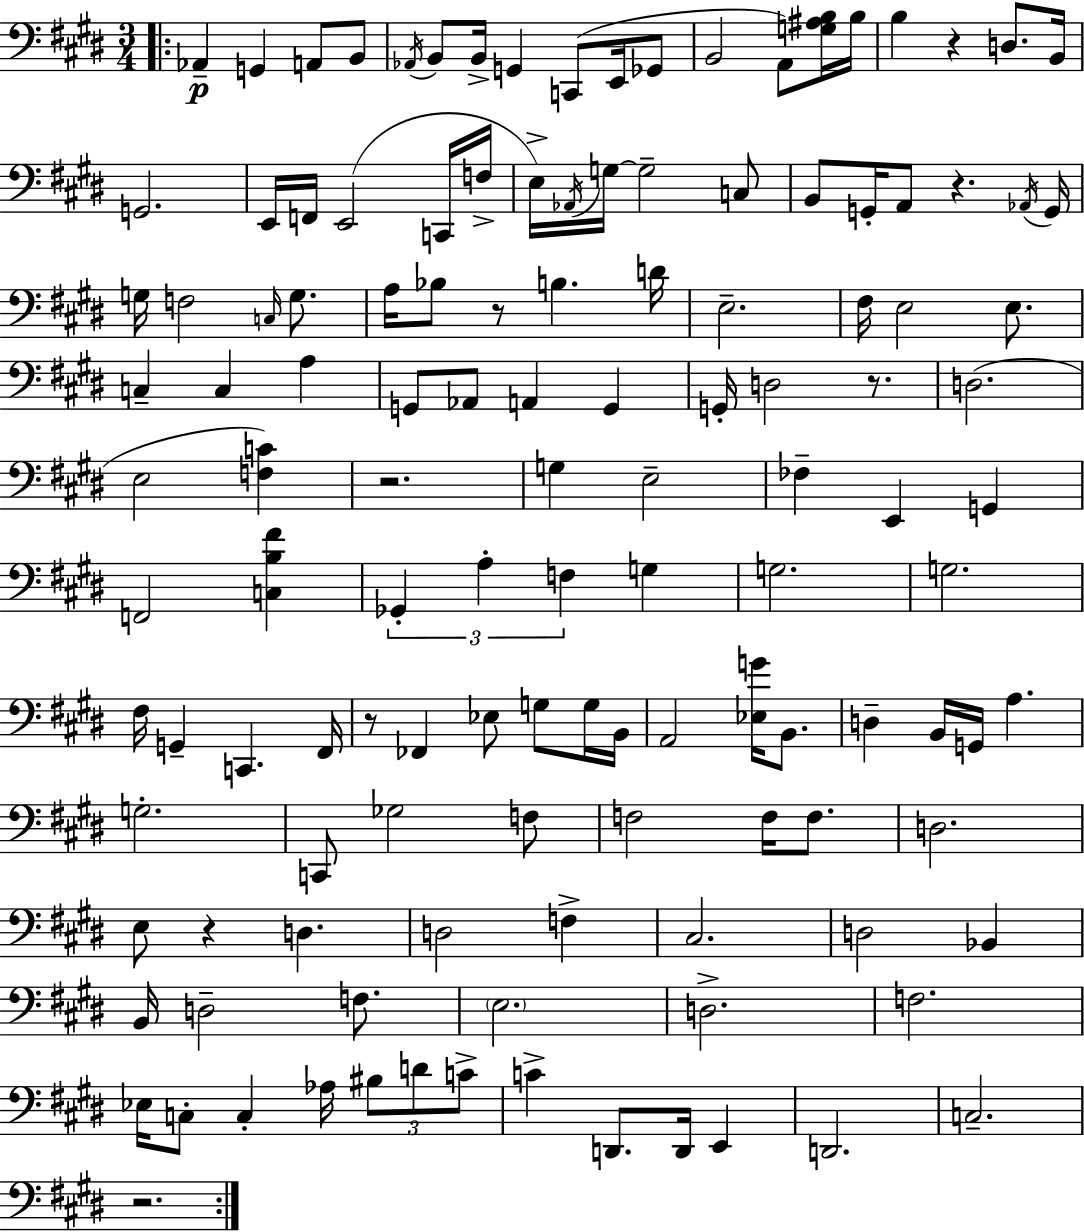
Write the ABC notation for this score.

X:1
T:
M:3/4
L:1/8
K:E clef=bass
|: !p!!tenuto!_A,,2 =G,,2 =A,, B,, | {/_A,,/2} B,, !accent!B,,/2 =G,,2 (=C,, E,,/2 _G,, | B,,4 A,,) [=G,^A,B,]/2 B,/2 | B,2 z2 =D,3/2 B,,/2 |
=G,,6 | E,,/2 =F,,/2 (E,,4 =C,,/2 !accent!=F,/2 | !accent!E,/2) {/_A,,/2} =G,/2- !tenuto!=G,4 =C, | B,, .=G,,/2 A,, z3 {/_A,,/2} =G,,/2 |
=G,/2 =F,4 {=C,/2} =G,3/2 | A,/2 _B, z =B,3 =D/2 | !tenuto!E,6 | F,/2 E,4 E,3/2 |
!tenuto!=C,2 =C,2 A,2 | =G,, _A,, =A,,2 =G,,2 | .=G,,/2 =D,4 z3/2 | (=D,6 |
E,4 [=F,=C]2) | z6 | =G,2 !tenuto!E,4 | !tenuto!_F,2 E,,2 =G,,2 |
=F,,4 [=C,B,^F]2 | (3._G,,2 .A,2 =F,2 =G,2 | =G,6 | =G,6 |
F,/2 !tenuto!=G,,2 =C,,3 F,,/2 | z _F,,2 _E, =G, =G,/2 B,,/2 | A,,4 [_E,=G]/2 B,,3/2 | !tenuto!=D,2 B,,/2 =G,,/2 A,3 |
.=G,6 | =C,, _G,4 =F, | =F,4 =F,/2 =F,3/2 | =D,6 |
E, z2 =D,3 | =D,4 !accent!=F,2 | C,6 | =D,4 _B,,2 |
B,,/2 !tenuto!=D,4 =F,3/2 | E,6 | !accent!=D,6 | =F,6 |
_E,/2 .=C, .=C,2 _A,/2 (3^B, =D !accent!=C | !accent!=C2 =D,,3/2 =D,,/2 E,,2 | =D,,6 | !tenuto!=C,6 |
z6 :|